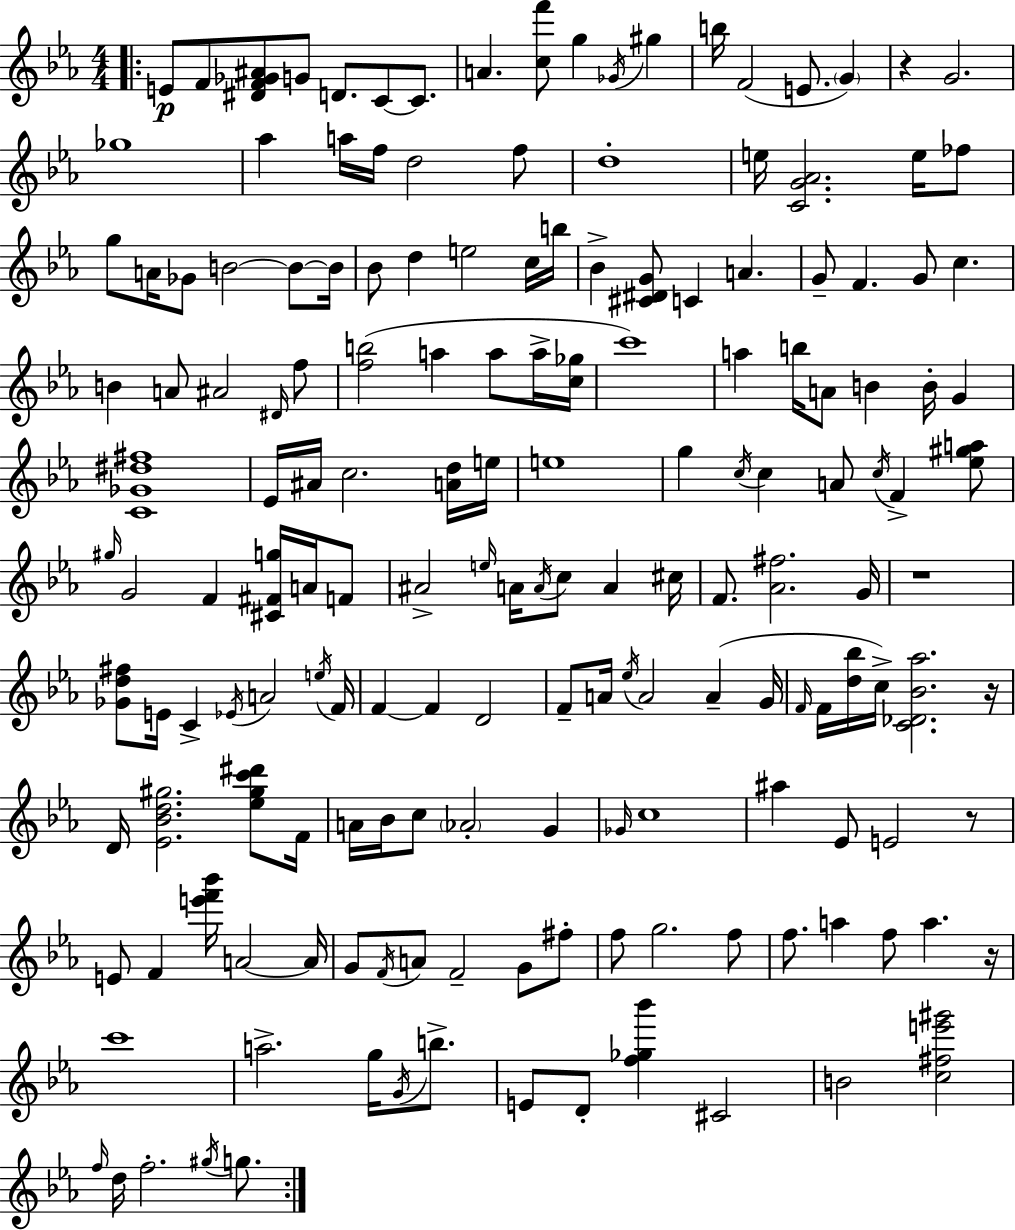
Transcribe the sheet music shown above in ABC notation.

X:1
T:
M:4/4
L:1/8
K:Cm
|: !p!=E F [^DF_G^A] =G =D3/2 C- C3/2 | =A3 [cf'] g2 {/_G/2} ^g2 | =b/2 (F4 =E3/2 G2) | z2 G6 |
_g8 | a2 =a/2 f/2 d4 f | .d8 | =e/2 [CGA]6 =e/2 _f |
g =A/2 _G =B4- =B- =B/2 | B d2 =e4 c/2 =b/2 | !accent!B2 [^C^DG] =C2 =A3 | !tenuto!G F3 G c3 |
=B2 =A ^A4 {^D/2} f | ([f=b]4 =a2 =a !accent!=a/2 [c_g]/2 | c'8) | =a2 =b/2 =A =B2 .=B/2 G2 |
[C_G^d^f]8 | E/2 ^A/2 c6 [=Ad]/2 =e/2 | =e8 | g2 {/c/2} c2 =A {/c/2} !accent!F2 [e^g=a] |
{^g/2} =G4 F2 [^C^F=g]/2 =A/2 =F | !accent!^A4 {=e/2} =A/2 {/=A/2} c =A2 ^c/2 | F3/2 [A^f]6 G/2 | z8 |
[_Gd^f] =E/2 !accent!C2 {/_E/2} =A4 {/=e/2} =F/2 | F2- F2 D4 | !tenuto!F =A/2 {/e/2} =A4 (!tenuto!=A2 G/2 | {F/2} F/2 [db]/2 !accent!c/2) [C_DBa]6 z/2 |
D/2 [EBd^g]6 [e^gc'^d'] F/2 | =A/2 B/2 c ._A4 G2 | {_G/2} c8 | ^a2 E =E4 z |
=E F2 [=e'f'b']/2 =A4- =A/2 | G {/F/2} =A !tenuto!F4 G .^f | f g6 f | f3/2 =a2 f =a3 z/2 |
c'8 | !accent!=a6 g/2 {/G/2} !accent!=b3/2 | =E .D [f_gb']2 ^C4 | =B4 [c^f=e'^g']4 |
{f/2} d/2 .f6 {/^g/2} =g3/2 :|